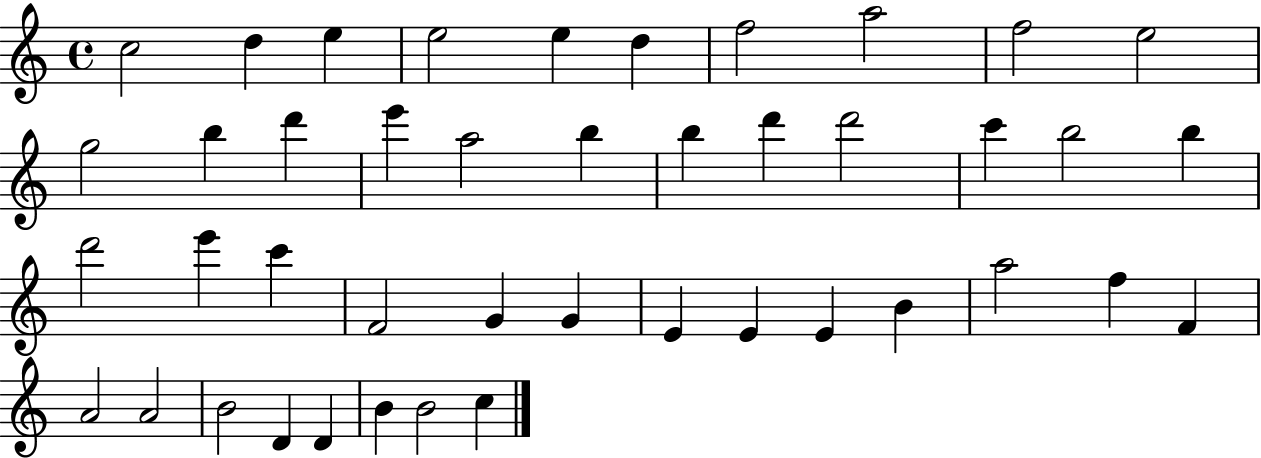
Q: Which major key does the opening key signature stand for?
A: C major